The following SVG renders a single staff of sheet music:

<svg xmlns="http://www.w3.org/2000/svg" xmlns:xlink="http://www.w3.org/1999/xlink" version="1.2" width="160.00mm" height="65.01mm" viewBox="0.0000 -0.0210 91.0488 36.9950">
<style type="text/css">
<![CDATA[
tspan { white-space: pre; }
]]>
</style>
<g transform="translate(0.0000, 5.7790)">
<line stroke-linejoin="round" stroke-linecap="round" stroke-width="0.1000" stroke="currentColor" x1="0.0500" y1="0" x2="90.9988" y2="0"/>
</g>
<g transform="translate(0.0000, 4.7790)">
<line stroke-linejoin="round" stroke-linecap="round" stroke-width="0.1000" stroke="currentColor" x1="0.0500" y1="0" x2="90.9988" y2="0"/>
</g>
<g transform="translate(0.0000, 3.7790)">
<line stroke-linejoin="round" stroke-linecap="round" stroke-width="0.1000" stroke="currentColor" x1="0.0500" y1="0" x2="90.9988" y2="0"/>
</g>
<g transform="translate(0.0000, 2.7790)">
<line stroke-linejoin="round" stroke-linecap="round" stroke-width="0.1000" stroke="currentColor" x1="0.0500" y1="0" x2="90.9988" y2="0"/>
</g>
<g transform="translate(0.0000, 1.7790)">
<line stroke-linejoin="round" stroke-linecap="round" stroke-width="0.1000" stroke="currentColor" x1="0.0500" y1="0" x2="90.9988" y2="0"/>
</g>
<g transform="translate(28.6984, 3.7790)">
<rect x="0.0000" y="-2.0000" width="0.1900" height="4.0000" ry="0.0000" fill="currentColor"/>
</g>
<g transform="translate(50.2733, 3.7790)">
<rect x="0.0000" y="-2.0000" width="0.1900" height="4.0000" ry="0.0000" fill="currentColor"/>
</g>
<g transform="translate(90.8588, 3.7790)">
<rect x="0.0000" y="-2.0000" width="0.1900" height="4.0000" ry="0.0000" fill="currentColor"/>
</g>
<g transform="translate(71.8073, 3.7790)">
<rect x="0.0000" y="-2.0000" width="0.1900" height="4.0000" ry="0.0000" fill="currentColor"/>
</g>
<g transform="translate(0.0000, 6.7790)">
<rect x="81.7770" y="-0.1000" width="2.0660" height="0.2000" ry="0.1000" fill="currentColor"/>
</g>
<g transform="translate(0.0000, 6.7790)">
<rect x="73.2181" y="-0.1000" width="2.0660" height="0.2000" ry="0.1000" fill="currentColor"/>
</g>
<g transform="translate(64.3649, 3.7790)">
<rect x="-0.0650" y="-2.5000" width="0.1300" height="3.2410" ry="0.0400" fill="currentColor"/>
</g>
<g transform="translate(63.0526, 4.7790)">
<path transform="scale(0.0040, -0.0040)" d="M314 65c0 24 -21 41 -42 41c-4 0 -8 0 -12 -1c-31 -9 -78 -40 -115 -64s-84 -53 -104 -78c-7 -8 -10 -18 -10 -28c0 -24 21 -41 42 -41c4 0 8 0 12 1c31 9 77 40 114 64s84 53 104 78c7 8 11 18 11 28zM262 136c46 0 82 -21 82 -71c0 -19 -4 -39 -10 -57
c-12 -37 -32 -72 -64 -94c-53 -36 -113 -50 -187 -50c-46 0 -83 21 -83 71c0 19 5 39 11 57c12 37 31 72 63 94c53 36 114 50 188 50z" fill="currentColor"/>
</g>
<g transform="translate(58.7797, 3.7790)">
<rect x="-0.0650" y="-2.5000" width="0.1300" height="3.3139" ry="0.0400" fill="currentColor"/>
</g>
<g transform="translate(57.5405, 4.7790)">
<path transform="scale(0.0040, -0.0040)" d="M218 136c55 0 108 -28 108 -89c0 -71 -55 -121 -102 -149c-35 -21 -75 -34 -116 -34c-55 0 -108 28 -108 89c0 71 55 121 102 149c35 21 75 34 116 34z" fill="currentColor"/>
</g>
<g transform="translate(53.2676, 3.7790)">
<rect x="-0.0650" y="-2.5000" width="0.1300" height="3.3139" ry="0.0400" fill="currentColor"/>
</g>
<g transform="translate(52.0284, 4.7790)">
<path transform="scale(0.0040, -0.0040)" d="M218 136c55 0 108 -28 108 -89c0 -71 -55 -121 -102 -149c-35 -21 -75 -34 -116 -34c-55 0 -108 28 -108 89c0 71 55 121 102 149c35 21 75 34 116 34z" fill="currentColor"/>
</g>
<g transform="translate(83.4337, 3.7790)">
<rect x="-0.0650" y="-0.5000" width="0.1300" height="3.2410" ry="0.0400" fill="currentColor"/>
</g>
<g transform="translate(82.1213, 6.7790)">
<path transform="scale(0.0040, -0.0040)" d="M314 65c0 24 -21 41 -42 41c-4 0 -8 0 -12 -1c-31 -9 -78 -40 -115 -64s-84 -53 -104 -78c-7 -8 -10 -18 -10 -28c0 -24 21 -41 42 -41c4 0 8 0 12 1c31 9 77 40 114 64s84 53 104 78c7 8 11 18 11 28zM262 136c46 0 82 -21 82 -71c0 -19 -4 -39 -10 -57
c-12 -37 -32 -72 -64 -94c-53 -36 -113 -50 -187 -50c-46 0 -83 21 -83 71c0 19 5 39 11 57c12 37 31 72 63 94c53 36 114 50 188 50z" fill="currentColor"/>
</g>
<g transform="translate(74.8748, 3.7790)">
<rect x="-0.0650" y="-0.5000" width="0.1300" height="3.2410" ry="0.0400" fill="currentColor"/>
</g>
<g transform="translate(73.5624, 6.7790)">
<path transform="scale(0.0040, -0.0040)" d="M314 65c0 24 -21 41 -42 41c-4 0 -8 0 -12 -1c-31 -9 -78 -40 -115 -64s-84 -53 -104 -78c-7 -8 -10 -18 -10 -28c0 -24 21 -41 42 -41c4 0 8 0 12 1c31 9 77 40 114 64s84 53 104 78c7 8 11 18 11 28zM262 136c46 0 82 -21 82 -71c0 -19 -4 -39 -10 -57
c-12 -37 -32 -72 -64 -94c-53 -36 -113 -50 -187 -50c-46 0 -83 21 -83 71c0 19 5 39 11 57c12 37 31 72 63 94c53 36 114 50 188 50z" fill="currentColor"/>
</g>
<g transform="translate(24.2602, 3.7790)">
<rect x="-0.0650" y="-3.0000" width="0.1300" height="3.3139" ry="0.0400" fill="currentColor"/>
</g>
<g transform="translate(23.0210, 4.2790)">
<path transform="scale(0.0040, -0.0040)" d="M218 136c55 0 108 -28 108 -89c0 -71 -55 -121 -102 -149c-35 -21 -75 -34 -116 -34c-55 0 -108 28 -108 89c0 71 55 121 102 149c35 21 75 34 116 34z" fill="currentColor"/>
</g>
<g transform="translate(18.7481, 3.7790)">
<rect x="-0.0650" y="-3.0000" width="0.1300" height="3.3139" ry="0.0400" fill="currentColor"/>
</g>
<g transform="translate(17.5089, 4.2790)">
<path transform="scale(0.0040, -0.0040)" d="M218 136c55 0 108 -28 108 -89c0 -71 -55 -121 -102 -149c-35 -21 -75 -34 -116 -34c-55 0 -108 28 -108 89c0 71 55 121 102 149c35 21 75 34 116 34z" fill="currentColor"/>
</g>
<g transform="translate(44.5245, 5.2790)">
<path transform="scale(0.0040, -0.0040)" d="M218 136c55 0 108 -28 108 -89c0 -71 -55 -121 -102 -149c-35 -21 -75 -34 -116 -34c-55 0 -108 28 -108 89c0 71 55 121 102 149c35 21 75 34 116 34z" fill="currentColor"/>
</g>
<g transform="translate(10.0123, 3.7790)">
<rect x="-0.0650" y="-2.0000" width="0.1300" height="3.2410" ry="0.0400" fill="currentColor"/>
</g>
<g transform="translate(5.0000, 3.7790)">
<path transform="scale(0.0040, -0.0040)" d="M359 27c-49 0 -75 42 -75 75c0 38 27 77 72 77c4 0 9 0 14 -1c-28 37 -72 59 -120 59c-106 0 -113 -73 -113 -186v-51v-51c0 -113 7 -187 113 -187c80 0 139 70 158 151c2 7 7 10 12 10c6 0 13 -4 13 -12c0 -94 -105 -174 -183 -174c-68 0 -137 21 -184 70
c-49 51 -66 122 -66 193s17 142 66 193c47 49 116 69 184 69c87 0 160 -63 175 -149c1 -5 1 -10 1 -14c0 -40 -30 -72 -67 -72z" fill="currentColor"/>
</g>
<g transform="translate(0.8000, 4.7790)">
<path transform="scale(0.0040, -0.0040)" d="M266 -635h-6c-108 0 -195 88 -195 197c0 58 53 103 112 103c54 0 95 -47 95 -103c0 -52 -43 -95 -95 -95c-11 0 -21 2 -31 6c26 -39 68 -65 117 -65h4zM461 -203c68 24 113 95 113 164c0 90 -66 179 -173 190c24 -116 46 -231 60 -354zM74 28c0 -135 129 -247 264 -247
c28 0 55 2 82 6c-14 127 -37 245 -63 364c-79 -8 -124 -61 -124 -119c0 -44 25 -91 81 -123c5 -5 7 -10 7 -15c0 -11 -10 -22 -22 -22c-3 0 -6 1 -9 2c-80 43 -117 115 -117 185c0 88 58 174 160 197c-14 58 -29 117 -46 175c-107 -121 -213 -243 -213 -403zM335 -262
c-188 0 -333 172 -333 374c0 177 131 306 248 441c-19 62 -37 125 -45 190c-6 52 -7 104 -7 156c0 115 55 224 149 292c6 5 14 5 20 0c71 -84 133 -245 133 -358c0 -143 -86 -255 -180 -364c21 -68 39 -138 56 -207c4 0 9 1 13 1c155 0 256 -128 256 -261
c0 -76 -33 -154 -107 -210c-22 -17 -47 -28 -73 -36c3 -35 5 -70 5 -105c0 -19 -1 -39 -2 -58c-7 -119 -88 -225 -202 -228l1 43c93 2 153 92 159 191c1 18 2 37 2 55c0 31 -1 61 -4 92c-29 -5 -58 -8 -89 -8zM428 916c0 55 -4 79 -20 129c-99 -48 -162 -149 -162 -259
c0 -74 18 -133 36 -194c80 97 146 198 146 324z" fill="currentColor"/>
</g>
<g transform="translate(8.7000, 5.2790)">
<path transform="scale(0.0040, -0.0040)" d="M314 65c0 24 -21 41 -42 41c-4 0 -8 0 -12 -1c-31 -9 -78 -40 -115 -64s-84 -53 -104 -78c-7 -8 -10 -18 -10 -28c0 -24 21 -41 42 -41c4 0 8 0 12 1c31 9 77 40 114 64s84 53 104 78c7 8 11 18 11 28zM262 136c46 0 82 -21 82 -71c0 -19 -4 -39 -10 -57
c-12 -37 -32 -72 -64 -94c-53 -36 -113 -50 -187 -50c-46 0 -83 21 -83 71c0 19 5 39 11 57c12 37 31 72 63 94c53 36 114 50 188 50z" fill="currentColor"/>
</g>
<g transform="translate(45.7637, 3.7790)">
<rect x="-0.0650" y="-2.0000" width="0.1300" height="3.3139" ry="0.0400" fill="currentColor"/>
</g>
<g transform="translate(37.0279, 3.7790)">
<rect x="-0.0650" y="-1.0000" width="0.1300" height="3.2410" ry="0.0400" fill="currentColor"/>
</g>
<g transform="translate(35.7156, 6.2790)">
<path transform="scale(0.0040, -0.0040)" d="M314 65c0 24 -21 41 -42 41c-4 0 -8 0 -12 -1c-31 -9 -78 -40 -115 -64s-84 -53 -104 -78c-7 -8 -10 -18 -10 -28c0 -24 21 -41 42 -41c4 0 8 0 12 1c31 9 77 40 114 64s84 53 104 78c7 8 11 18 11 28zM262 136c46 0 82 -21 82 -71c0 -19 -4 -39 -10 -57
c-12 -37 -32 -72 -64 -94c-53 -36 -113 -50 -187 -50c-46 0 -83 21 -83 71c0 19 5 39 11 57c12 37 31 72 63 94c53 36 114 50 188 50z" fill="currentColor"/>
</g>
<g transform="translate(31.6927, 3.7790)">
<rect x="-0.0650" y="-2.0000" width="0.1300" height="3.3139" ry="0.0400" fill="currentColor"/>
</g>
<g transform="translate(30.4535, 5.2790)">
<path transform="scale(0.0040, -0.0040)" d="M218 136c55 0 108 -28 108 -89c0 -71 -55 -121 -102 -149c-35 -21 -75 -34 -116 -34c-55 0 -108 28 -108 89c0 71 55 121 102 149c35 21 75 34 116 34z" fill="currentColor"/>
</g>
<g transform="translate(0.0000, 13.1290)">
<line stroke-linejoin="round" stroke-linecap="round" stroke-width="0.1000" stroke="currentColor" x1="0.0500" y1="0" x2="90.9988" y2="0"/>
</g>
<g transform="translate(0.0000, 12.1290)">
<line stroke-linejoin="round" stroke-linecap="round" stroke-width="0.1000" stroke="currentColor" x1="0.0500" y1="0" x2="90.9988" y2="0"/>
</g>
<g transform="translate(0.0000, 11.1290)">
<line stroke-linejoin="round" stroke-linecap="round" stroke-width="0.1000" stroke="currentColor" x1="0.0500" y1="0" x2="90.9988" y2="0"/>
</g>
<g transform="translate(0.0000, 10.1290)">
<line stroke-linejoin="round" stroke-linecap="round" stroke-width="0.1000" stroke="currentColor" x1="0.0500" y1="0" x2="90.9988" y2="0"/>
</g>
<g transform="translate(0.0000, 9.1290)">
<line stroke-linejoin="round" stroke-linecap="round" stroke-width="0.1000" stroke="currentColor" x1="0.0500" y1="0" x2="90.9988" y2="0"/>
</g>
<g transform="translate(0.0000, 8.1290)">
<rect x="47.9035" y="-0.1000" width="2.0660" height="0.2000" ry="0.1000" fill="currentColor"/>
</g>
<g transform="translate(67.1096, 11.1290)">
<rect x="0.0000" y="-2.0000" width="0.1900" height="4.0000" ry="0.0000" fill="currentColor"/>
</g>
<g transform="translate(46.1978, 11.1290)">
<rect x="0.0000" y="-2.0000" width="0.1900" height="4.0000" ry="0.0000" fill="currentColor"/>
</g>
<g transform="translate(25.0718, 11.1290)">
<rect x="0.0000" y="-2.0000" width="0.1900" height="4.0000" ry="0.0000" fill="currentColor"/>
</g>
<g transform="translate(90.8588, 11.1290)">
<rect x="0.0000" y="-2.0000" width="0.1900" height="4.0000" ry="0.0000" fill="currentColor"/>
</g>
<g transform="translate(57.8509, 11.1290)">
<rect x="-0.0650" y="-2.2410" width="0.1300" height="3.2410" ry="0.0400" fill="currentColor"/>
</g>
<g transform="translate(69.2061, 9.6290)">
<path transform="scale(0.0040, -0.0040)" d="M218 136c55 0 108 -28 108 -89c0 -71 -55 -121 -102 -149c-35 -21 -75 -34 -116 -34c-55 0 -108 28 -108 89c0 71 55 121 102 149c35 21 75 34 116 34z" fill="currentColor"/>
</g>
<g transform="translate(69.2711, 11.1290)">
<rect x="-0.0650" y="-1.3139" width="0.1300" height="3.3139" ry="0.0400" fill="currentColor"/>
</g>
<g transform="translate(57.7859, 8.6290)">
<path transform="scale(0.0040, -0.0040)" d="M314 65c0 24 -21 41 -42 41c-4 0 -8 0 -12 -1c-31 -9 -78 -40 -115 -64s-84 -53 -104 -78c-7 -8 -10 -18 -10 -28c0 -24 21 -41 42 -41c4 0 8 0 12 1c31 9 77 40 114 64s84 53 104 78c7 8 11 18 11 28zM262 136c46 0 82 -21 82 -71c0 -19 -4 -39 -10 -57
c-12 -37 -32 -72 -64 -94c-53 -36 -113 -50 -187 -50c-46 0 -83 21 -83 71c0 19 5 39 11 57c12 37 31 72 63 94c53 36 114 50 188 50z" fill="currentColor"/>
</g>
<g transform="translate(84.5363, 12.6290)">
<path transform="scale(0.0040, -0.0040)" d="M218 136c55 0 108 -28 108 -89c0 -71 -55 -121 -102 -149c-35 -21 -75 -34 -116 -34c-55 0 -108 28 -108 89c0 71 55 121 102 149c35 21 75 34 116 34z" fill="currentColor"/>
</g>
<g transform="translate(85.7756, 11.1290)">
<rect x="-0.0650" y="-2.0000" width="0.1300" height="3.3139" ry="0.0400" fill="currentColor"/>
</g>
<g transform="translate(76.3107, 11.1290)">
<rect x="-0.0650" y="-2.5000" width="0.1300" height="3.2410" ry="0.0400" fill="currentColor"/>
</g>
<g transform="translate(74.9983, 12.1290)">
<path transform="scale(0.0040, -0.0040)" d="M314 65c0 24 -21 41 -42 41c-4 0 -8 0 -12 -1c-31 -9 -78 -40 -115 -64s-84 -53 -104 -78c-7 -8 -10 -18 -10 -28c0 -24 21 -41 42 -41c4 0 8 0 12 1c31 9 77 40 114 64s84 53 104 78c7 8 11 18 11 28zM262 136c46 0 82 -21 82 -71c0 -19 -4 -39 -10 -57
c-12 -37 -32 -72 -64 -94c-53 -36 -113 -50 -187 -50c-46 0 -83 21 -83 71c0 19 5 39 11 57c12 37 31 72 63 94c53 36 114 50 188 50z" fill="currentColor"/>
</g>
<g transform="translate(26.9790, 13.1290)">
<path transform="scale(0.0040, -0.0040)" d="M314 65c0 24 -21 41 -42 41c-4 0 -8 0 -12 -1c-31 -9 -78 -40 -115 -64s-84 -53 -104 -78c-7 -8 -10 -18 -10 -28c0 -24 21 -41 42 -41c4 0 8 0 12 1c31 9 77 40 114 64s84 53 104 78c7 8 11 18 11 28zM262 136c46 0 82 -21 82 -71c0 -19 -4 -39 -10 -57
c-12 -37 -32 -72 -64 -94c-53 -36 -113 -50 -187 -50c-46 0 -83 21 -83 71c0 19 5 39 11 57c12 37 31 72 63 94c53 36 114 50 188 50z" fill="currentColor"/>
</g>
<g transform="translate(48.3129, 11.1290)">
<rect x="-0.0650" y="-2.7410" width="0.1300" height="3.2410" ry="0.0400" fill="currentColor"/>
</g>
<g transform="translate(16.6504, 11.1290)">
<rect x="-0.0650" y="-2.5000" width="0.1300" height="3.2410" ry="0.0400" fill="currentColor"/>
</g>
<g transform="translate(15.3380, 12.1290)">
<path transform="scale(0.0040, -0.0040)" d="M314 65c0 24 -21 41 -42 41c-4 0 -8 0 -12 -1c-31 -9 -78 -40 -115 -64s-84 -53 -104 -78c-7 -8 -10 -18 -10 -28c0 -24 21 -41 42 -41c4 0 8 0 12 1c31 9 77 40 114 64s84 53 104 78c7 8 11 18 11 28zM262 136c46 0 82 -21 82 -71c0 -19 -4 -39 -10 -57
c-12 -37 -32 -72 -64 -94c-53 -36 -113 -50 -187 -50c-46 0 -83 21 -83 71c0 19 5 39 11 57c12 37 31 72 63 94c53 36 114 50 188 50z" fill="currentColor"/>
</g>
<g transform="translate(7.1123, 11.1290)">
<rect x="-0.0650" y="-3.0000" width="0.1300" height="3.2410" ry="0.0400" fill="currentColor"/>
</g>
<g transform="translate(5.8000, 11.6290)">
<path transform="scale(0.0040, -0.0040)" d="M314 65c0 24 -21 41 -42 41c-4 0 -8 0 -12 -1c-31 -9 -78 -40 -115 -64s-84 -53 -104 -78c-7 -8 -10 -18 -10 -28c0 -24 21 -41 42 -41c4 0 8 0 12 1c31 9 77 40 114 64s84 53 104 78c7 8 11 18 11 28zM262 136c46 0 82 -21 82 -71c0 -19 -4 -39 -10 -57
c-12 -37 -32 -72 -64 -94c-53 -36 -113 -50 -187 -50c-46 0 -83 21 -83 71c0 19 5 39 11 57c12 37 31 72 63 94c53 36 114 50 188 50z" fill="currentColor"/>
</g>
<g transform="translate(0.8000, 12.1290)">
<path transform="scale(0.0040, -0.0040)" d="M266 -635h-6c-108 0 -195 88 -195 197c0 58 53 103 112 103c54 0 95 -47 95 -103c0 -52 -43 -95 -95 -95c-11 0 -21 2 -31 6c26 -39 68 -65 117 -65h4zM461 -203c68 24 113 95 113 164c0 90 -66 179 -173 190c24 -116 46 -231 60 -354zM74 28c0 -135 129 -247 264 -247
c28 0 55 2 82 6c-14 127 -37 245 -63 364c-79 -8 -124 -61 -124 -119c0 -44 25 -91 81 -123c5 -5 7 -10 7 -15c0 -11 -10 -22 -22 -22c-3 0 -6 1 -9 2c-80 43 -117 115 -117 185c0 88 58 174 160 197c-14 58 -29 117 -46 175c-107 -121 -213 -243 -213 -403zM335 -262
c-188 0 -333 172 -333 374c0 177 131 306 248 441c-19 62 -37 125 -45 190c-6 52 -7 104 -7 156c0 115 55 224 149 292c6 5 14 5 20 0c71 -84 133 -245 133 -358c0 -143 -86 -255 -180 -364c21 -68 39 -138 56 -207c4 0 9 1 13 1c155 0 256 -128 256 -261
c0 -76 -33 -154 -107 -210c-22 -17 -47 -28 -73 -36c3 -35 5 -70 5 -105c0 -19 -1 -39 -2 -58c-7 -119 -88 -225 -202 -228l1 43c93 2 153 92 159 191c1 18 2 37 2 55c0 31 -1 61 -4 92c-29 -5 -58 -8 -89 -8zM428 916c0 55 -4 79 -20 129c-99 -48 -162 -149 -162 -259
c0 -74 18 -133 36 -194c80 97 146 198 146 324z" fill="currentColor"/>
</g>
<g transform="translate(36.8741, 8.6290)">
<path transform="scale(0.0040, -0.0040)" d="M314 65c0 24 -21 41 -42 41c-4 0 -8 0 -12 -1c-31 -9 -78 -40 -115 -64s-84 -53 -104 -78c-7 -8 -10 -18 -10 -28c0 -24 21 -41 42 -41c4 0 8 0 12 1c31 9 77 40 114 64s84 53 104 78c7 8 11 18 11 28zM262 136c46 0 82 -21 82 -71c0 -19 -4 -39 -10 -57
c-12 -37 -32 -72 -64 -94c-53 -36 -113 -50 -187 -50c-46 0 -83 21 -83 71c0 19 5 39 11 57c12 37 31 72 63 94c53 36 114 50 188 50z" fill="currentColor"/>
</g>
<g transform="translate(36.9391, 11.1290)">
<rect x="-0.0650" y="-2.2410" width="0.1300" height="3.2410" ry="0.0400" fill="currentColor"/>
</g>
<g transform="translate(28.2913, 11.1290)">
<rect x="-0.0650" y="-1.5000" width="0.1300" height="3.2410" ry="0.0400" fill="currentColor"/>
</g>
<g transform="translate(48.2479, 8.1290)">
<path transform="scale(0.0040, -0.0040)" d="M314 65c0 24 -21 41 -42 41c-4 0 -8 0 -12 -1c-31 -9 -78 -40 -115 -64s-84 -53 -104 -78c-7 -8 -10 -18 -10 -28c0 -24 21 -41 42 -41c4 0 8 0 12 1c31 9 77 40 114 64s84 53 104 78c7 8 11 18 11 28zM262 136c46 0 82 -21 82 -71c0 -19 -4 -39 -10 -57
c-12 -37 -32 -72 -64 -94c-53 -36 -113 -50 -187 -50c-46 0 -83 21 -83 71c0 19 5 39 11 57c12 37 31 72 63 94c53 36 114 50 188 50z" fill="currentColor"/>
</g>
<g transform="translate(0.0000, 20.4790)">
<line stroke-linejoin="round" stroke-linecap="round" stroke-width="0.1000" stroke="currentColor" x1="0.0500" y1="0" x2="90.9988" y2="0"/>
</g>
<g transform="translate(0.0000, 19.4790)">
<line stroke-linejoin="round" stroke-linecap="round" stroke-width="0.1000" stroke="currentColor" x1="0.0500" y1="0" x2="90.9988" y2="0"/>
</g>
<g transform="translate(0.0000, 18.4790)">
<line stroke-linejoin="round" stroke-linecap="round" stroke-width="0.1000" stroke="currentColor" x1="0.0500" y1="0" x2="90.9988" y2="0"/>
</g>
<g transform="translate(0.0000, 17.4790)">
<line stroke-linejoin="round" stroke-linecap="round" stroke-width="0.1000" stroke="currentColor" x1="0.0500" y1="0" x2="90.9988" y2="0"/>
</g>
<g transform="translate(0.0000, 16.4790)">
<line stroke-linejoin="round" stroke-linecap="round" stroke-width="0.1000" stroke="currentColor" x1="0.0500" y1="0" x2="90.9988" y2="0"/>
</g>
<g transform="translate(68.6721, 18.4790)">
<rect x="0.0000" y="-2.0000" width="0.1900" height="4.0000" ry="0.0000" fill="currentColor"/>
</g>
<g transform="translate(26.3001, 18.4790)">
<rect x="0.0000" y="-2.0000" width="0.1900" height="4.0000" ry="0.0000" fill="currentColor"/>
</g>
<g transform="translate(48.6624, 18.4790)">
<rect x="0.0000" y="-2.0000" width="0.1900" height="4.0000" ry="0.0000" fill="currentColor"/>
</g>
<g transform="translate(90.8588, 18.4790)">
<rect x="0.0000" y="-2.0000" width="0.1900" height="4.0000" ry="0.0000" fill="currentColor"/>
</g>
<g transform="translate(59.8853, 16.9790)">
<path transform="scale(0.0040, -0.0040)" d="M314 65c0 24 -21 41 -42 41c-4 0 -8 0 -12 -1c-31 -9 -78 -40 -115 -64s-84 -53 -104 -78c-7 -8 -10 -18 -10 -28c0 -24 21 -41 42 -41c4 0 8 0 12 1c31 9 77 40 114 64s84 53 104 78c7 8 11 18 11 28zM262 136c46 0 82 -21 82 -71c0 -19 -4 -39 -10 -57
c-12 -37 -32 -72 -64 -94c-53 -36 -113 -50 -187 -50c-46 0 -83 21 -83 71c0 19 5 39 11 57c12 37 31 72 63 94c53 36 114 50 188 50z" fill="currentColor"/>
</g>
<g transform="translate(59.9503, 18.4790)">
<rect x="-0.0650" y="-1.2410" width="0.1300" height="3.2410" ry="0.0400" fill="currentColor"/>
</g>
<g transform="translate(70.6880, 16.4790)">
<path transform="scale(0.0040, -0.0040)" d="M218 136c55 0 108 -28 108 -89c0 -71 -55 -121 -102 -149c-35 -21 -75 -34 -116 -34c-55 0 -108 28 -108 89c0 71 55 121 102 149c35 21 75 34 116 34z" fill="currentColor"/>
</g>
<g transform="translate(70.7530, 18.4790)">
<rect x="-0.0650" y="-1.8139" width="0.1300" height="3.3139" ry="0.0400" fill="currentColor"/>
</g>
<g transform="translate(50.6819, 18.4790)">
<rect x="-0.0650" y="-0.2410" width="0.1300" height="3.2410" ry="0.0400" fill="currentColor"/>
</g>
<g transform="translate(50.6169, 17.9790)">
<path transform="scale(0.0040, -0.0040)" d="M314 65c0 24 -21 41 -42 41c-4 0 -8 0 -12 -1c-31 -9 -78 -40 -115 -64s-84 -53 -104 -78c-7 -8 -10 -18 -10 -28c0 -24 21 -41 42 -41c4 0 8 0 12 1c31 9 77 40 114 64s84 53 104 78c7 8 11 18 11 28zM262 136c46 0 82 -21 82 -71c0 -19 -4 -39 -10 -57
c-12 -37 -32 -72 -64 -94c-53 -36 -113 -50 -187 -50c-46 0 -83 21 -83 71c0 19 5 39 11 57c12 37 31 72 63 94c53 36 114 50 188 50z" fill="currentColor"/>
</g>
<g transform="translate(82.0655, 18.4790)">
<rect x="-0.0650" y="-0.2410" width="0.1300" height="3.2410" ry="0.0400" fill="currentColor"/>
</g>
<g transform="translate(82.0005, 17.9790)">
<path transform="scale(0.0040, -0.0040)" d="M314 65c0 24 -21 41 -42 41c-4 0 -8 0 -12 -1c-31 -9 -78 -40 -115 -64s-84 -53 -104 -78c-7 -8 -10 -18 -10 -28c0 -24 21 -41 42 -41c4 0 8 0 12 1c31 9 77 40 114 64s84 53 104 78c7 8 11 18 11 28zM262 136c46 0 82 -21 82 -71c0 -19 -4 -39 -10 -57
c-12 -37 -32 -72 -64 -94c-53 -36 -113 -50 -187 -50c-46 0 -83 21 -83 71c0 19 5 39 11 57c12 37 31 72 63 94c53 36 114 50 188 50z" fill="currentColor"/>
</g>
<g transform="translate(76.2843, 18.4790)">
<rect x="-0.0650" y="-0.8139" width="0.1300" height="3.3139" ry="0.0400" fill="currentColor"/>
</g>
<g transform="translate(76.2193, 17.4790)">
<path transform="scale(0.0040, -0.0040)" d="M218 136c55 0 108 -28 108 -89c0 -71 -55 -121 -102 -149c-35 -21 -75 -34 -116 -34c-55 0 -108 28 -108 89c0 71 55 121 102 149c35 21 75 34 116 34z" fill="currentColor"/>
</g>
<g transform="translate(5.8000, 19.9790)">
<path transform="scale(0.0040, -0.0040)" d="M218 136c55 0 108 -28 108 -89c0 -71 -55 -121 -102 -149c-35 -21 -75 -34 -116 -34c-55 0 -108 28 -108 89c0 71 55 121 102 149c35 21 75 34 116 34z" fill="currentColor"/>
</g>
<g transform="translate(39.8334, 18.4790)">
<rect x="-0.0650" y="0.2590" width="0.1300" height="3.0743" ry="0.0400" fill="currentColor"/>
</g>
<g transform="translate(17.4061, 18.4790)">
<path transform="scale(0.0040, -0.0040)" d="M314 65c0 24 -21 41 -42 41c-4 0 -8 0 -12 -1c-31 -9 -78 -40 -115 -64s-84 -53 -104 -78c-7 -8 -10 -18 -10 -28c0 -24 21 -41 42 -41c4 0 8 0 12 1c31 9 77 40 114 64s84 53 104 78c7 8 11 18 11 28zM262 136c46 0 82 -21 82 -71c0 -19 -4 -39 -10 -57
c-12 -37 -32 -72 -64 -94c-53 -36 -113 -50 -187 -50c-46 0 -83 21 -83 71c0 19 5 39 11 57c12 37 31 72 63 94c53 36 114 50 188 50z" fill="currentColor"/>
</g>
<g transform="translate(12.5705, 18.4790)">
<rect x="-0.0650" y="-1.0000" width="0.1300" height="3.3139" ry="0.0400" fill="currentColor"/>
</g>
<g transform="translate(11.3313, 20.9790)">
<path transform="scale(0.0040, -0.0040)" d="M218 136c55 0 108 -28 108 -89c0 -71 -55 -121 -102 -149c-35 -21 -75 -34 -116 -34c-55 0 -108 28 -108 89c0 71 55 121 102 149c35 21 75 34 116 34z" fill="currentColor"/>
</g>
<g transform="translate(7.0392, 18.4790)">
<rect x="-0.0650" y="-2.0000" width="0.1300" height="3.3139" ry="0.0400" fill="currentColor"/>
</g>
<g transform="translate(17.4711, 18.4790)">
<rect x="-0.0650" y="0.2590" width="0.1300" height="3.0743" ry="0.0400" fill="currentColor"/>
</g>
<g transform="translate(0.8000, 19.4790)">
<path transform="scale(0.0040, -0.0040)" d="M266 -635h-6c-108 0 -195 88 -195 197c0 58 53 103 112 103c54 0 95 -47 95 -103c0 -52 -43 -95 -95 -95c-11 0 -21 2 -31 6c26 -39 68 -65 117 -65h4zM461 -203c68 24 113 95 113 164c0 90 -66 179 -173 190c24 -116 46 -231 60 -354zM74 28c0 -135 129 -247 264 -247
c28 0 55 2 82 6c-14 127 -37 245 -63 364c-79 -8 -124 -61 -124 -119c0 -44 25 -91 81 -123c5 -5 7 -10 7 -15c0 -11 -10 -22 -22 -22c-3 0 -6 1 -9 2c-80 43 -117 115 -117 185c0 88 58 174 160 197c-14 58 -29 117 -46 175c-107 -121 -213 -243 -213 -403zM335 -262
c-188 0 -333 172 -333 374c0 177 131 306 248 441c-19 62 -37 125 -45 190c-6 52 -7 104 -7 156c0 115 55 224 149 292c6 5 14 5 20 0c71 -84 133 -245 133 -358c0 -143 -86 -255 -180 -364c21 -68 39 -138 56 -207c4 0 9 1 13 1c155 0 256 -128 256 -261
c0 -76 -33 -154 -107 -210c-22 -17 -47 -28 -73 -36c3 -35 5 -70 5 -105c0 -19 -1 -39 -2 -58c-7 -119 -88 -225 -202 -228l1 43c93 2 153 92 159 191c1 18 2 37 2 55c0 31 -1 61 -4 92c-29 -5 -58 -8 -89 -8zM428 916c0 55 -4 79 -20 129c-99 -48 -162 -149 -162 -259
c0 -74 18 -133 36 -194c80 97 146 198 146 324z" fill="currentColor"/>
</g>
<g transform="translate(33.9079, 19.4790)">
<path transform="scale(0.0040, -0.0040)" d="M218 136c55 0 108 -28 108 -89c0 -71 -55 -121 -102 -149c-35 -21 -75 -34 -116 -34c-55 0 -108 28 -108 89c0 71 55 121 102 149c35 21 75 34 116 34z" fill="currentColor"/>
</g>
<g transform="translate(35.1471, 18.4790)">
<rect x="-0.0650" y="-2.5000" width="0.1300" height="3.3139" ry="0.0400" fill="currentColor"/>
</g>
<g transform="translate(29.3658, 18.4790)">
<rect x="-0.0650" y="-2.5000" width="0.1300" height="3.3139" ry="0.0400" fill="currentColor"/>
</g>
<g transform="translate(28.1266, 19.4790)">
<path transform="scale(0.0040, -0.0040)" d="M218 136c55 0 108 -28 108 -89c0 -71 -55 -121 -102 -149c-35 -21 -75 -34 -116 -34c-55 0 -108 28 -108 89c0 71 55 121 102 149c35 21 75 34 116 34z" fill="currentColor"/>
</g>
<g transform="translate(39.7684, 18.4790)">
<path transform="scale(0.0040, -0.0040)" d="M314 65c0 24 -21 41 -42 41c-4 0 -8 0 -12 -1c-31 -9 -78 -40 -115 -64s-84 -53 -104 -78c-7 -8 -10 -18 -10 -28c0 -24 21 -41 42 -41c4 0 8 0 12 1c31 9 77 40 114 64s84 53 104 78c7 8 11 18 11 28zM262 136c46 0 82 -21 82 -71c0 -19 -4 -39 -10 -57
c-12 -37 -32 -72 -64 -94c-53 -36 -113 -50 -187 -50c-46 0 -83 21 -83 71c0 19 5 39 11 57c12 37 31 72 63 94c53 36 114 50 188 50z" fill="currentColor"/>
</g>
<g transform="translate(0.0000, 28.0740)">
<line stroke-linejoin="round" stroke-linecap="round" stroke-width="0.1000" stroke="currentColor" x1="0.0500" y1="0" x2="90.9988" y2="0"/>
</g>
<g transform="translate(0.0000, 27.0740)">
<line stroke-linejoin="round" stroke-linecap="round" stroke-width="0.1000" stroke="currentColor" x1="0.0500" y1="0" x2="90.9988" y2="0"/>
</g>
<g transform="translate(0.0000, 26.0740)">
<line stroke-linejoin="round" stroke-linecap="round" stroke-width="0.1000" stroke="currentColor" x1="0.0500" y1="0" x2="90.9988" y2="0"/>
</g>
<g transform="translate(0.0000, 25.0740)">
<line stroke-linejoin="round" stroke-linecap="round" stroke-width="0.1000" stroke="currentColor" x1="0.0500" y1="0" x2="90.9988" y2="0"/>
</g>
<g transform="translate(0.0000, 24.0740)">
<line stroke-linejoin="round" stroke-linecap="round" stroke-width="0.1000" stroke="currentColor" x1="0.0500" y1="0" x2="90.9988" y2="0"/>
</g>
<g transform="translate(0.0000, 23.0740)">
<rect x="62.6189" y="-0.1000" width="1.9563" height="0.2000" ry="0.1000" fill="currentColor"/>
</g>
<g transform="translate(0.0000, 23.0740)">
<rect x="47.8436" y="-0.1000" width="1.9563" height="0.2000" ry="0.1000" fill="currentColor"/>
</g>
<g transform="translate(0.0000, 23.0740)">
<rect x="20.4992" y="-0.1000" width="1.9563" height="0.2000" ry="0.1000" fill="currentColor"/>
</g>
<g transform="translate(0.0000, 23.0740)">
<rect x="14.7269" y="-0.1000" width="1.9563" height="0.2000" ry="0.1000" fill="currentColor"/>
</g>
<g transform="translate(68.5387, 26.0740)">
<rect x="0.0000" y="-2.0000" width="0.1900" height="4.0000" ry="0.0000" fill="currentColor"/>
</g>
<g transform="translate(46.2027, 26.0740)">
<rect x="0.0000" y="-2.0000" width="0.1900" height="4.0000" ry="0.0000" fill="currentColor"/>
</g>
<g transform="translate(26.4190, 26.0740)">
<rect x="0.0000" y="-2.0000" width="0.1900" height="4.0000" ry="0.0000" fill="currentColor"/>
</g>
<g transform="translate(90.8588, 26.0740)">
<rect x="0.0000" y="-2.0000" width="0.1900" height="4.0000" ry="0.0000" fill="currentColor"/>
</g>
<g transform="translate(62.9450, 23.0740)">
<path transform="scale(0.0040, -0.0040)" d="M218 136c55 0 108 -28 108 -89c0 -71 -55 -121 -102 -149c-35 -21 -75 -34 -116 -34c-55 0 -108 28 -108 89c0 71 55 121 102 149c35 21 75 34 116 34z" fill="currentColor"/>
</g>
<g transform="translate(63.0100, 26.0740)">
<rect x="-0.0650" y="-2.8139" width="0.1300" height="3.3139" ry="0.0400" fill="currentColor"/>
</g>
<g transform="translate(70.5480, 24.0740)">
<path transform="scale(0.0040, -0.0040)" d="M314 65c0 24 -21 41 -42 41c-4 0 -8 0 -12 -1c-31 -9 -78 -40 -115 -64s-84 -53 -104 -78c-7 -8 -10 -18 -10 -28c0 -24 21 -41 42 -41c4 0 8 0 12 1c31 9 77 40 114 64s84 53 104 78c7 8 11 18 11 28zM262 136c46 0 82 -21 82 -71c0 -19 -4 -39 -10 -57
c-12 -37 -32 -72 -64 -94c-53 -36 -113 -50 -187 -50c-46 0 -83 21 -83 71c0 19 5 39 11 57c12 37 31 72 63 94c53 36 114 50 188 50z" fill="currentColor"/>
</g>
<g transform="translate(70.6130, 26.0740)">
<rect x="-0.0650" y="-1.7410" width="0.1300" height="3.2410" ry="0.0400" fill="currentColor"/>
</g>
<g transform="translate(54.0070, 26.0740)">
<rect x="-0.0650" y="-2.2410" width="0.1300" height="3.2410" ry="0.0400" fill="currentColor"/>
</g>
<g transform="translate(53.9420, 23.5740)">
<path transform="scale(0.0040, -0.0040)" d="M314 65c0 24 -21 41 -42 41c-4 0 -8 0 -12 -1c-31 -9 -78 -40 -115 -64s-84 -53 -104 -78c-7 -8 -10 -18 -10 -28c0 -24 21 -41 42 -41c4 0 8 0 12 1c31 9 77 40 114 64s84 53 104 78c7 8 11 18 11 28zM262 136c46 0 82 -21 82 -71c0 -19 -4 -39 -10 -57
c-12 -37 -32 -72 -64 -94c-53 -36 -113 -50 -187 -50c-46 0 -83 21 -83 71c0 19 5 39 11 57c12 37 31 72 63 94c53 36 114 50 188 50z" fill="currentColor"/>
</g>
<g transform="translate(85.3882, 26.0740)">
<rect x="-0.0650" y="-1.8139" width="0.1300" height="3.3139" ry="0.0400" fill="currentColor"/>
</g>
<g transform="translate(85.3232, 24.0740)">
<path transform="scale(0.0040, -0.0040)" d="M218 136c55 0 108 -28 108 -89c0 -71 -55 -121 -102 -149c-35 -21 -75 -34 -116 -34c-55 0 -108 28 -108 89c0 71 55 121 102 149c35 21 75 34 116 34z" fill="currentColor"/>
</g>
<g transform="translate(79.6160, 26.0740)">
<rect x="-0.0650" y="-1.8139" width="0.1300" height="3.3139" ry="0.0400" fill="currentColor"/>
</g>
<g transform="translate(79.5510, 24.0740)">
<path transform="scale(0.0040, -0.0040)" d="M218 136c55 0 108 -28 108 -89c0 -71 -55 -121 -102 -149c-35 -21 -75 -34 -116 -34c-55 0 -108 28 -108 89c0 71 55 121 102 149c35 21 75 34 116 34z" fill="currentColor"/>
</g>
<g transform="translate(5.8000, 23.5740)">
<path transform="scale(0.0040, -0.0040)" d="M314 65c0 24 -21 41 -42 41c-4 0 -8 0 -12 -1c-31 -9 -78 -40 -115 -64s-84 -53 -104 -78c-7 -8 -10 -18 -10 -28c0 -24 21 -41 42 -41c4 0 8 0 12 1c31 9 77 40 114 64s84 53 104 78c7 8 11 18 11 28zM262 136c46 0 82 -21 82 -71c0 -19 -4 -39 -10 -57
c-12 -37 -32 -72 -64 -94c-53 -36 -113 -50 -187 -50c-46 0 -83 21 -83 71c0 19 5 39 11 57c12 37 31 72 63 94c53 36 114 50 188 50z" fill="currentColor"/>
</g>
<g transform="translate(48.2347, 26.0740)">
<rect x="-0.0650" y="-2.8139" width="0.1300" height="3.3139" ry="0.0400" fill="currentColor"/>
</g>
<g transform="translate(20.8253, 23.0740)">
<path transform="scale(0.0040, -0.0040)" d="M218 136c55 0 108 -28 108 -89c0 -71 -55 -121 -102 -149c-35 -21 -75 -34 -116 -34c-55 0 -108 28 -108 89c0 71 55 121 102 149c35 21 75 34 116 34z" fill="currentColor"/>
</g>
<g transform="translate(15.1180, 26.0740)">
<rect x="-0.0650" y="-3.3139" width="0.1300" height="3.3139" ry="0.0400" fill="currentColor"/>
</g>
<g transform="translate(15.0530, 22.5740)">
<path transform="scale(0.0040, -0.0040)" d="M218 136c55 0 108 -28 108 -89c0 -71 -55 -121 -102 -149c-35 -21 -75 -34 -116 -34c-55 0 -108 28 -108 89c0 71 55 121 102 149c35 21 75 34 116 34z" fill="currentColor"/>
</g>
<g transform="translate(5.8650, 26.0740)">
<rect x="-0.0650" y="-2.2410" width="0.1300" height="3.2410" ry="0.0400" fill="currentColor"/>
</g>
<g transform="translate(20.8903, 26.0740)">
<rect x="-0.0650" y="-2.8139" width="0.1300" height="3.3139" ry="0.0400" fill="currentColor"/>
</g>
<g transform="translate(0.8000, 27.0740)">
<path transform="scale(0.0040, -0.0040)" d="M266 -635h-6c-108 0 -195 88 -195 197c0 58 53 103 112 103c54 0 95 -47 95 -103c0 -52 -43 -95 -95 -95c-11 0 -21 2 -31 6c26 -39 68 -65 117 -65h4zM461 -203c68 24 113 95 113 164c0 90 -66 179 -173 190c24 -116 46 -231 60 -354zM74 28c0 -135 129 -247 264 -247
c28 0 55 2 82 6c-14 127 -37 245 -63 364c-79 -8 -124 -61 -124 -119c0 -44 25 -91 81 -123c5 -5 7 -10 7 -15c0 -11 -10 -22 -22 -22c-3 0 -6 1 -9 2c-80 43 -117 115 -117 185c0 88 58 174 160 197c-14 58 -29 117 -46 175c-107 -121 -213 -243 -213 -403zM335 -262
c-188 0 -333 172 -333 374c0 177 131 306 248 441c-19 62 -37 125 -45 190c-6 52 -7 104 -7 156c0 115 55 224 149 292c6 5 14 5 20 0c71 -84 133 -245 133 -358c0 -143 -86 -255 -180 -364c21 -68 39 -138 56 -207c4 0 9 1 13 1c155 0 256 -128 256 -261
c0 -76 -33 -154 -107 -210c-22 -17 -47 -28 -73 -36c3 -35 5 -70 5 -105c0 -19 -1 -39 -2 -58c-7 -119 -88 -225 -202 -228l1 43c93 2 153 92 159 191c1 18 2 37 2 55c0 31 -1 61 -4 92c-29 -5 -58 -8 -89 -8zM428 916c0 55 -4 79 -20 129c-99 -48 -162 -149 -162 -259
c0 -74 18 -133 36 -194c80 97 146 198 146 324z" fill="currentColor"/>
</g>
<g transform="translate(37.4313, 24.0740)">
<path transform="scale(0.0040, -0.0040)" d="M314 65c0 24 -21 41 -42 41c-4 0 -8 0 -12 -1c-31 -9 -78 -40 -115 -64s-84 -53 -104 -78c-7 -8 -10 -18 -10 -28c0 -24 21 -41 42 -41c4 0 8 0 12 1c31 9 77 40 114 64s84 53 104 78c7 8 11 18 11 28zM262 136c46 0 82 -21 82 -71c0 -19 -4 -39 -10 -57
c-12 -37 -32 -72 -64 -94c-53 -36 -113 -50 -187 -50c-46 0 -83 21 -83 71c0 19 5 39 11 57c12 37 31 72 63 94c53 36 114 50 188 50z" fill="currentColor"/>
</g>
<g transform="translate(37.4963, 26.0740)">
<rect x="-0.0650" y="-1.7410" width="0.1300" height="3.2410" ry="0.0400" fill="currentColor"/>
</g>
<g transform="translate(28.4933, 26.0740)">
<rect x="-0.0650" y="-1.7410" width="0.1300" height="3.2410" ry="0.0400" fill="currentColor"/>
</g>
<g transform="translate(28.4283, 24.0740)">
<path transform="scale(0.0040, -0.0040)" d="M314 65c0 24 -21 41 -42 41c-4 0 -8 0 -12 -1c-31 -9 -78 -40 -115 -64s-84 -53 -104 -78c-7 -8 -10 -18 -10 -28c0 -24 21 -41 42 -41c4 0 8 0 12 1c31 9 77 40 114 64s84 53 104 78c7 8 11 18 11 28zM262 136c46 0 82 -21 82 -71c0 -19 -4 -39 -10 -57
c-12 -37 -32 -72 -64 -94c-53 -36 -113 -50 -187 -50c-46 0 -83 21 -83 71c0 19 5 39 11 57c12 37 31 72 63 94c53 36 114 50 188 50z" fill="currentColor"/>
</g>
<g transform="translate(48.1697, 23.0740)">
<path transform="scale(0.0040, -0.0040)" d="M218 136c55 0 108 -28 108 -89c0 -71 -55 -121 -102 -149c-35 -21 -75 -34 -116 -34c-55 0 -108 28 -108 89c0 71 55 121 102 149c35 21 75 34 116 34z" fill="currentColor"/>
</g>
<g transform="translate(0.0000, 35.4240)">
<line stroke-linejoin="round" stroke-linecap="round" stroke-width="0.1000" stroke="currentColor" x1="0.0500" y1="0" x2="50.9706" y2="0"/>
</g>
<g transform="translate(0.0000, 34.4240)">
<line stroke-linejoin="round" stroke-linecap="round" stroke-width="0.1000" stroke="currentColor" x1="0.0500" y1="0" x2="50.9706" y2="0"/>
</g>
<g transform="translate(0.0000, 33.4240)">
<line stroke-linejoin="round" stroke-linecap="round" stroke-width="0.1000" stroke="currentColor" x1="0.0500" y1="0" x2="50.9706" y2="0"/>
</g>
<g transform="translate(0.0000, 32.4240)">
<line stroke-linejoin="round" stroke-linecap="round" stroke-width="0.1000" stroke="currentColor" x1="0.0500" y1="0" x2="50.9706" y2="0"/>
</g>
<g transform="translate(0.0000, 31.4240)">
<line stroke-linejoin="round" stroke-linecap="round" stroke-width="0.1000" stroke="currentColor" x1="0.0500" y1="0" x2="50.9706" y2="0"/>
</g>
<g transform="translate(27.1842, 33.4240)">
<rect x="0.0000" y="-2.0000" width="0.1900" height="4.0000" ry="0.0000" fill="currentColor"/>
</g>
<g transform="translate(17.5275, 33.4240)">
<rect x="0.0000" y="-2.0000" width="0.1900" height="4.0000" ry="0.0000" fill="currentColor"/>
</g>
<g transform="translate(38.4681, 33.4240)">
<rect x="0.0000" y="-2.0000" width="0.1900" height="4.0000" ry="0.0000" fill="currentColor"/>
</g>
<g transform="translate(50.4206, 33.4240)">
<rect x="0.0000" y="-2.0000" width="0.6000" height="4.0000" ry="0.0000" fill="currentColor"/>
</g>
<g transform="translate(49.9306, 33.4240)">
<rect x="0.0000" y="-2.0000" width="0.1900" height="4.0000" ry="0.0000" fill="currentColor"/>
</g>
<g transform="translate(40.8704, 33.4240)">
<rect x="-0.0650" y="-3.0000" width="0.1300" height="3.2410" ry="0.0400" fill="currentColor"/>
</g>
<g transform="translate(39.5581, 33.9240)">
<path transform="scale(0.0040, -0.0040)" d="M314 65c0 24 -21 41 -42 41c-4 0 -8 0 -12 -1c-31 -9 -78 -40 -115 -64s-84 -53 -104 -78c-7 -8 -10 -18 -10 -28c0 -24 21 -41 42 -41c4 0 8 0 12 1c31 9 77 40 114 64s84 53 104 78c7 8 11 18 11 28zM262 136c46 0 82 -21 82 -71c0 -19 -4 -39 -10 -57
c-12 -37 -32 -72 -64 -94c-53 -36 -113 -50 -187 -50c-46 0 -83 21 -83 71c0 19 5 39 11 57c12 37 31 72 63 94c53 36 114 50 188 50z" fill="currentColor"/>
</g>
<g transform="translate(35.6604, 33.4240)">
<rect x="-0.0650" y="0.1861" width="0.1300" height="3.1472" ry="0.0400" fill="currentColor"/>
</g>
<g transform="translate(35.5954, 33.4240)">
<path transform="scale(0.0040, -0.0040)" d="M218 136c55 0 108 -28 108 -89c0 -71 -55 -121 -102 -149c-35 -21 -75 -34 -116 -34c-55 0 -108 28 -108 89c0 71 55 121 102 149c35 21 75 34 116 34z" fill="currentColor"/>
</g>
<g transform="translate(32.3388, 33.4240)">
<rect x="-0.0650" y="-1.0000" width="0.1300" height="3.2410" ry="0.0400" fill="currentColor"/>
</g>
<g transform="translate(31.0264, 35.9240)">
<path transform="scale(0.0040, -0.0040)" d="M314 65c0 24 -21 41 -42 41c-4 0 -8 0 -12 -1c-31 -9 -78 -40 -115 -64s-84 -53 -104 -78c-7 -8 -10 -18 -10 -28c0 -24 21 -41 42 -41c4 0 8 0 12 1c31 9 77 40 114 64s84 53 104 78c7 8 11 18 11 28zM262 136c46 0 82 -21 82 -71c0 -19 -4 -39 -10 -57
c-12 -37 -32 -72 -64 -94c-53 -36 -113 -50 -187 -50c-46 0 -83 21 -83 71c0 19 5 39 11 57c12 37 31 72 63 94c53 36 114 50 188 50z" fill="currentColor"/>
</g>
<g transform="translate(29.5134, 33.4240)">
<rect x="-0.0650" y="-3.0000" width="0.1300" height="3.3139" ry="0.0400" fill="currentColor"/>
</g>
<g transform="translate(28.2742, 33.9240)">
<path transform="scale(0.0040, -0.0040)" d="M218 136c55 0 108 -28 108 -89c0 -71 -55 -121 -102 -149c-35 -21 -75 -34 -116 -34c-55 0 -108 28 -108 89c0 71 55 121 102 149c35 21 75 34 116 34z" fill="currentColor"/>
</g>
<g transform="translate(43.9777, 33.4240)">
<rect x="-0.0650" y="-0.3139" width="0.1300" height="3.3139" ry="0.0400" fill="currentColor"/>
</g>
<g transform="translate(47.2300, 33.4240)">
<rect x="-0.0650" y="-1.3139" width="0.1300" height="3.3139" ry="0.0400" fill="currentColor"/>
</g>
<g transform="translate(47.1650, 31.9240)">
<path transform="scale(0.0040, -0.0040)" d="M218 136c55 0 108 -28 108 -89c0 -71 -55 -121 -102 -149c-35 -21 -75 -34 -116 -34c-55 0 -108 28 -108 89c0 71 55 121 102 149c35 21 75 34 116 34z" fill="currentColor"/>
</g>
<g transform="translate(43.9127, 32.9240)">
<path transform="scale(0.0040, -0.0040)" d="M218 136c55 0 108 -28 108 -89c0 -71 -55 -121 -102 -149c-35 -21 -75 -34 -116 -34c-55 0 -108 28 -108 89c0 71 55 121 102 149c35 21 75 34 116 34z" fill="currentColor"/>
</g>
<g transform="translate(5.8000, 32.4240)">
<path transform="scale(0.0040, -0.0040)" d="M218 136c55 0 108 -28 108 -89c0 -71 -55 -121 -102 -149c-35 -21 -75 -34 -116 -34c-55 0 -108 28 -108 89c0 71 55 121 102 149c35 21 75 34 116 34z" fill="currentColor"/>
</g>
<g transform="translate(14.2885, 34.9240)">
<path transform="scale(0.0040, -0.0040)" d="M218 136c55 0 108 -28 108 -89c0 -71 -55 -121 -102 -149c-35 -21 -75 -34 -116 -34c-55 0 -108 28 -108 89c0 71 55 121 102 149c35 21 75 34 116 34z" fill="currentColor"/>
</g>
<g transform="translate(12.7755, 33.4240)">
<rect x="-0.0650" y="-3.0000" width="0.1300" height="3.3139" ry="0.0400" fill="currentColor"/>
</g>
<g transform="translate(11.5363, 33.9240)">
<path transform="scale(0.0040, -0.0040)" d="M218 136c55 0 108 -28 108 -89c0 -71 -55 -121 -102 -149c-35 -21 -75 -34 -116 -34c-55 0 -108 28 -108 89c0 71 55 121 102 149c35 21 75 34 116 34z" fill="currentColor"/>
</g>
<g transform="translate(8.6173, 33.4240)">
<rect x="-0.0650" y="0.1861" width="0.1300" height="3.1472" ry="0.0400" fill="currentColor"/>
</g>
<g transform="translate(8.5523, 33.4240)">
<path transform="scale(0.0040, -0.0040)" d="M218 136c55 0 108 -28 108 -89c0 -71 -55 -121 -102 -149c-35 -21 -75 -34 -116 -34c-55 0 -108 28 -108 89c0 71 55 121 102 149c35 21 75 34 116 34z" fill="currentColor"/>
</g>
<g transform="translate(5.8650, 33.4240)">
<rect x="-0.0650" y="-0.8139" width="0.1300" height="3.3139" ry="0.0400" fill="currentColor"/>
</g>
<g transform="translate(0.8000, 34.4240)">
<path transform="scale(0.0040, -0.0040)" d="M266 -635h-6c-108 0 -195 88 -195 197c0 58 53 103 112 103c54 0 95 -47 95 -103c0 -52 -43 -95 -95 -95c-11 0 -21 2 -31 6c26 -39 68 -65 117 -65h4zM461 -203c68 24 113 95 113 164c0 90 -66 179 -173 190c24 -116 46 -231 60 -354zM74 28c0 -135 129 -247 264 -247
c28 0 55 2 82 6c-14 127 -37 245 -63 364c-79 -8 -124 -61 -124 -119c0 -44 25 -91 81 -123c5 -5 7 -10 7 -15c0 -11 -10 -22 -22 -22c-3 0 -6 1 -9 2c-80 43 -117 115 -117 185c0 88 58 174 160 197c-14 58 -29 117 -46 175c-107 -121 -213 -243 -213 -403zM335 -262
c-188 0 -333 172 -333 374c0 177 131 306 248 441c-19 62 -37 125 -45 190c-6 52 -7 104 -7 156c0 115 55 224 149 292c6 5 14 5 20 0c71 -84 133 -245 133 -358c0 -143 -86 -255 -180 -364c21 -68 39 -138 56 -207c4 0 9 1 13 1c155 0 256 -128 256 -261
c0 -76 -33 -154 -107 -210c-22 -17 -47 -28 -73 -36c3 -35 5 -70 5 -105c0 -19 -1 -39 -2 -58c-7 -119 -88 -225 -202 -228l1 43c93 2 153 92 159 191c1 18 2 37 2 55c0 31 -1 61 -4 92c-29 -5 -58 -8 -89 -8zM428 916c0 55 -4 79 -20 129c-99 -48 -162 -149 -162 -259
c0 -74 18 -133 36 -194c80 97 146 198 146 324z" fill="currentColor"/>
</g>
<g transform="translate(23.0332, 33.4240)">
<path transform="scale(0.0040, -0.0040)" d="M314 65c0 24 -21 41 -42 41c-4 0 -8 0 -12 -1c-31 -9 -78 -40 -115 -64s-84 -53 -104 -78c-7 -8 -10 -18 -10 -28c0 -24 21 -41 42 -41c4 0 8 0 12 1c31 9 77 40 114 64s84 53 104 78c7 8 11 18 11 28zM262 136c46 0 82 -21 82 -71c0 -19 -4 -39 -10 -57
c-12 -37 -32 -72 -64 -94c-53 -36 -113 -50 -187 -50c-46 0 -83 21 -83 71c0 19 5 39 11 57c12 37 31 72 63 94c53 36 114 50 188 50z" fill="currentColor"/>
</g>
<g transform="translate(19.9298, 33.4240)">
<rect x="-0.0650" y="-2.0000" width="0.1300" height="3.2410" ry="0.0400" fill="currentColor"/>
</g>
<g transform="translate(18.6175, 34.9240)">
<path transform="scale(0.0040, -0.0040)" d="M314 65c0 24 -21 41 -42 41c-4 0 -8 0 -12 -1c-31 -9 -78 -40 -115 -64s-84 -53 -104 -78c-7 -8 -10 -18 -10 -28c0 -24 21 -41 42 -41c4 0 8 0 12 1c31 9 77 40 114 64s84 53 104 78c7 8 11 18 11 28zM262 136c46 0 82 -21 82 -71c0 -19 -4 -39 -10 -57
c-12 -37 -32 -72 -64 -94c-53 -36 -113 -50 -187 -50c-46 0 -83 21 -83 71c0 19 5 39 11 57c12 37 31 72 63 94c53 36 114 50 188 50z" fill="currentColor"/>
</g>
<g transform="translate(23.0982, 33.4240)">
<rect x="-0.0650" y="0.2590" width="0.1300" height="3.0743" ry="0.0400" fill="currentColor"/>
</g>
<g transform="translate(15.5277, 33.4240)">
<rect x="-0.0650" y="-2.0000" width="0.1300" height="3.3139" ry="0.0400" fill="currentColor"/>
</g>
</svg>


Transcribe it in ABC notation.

X:1
T:
M:C
L:1/8
K:C
F4 A2 A2 | F2 D4 F2 | G2 G2 G4 | C4 C4 |
A4 G4 | E4 g4 | a4 g4 | e2 G4 F2 |
F2 D2 B4 | G2 G2 B4 | c4 e4 | f2 d2 c4 |
g4 b2 a2 | f4 f4 | a2 g4 a2 | f4 f2 f2 |
d2 B2 A2 F2 | F4 B4 | A2 D4 B2 | A4 c2 e2 |]